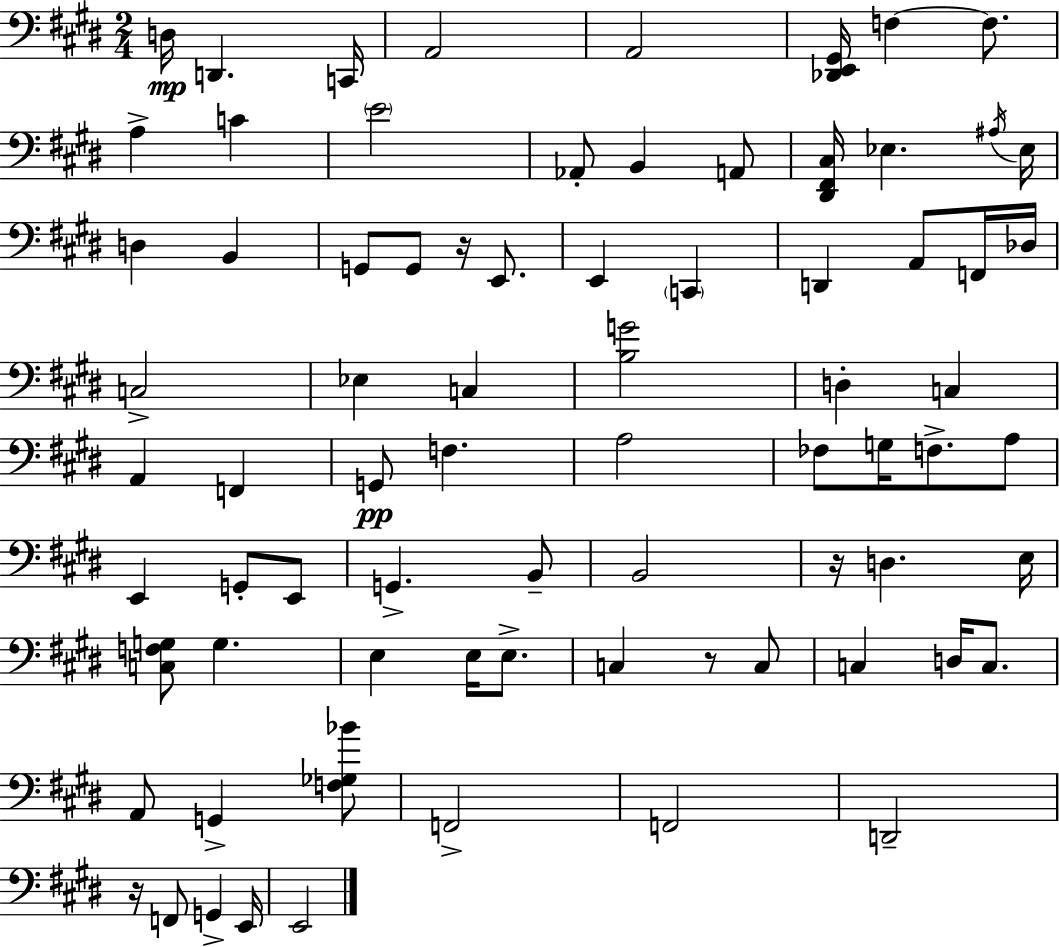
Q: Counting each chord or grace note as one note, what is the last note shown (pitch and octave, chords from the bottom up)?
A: E2